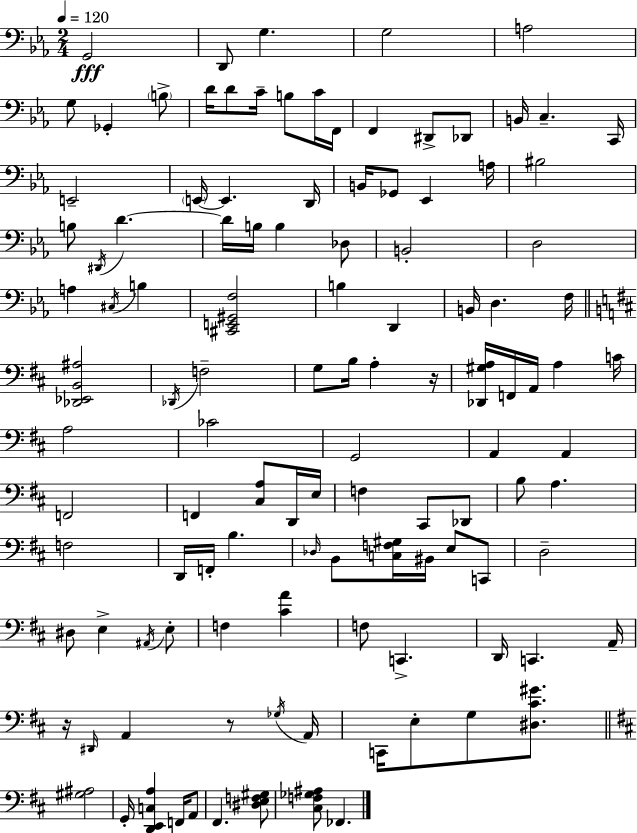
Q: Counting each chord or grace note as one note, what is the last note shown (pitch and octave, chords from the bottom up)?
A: Fb2